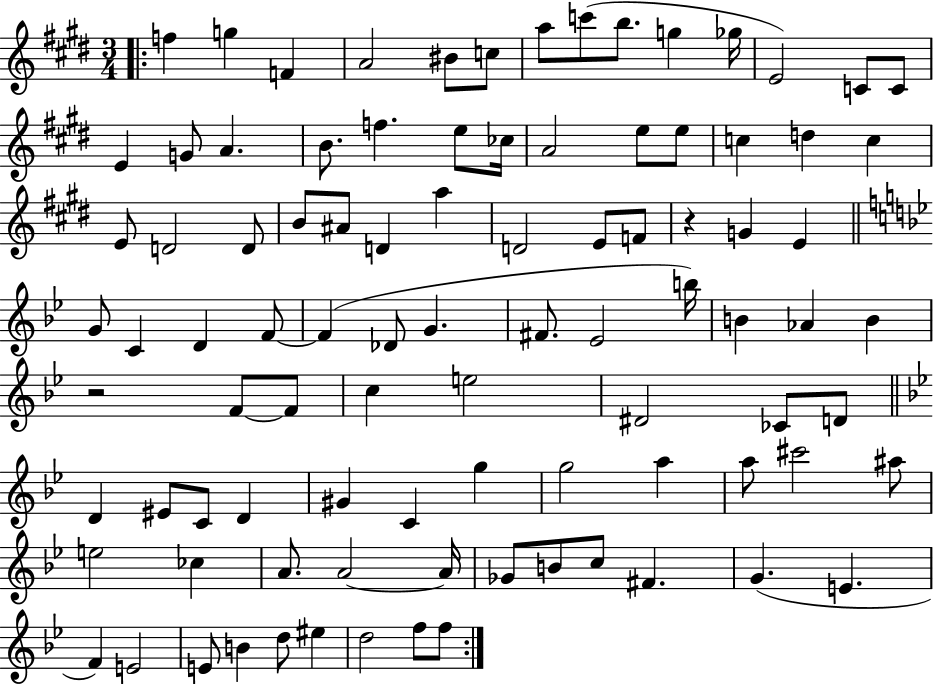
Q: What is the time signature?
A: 3/4